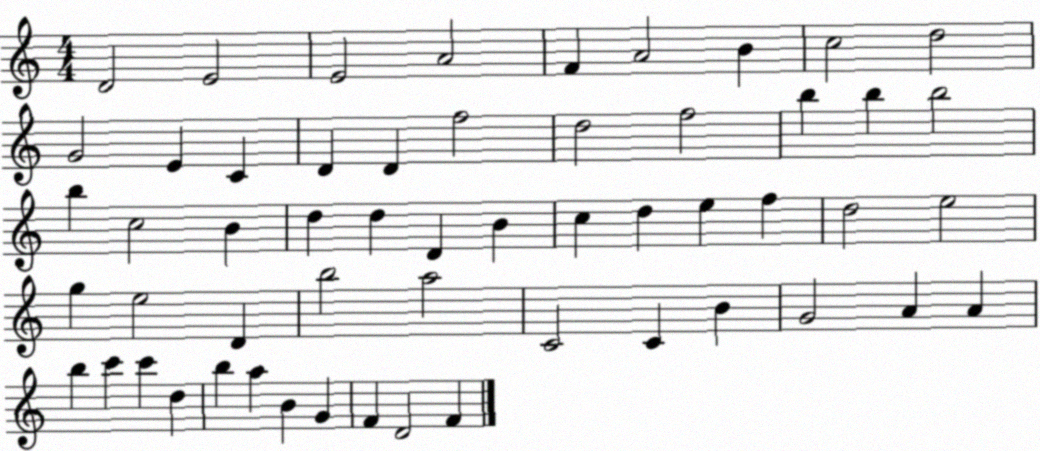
X:1
T:
M:4/4
L:1/8
K:C
D4 E4 | E4 A4 | F2 A4 B2 | c4 d4 |
G4 E2 C2 | D2 D2 f4 | d4 f4 | b2 b2 b4 |
b2 c4 B2 | d2 d2 D2 B2 | c2 d2 e2 f2 | d4 e4 |
g2 e4 D2 | b4 a4 | C4 C2 B2 | G4 A2 A2 |
b2 c'2 c'2 d2 | b2 a2 B2 G2 | F2 D4 F2 |]